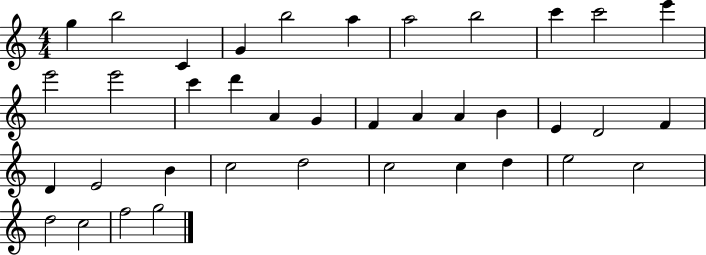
{
  \clef treble
  \numericTimeSignature
  \time 4/4
  \key c \major
  g''4 b''2 c'4 | g'4 b''2 a''4 | a''2 b''2 | c'''4 c'''2 e'''4 | \break e'''2 e'''2 | c'''4 d'''4 a'4 g'4 | f'4 a'4 a'4 b'4 | e'4 d'2 f'4 | \break d'4 e'2 b'4 | c''2 d''2 | c''2 c''4 d''4 | e''2 c''2 | \break d''2 c''2 | f''2 g''2 | \bar "|."
}